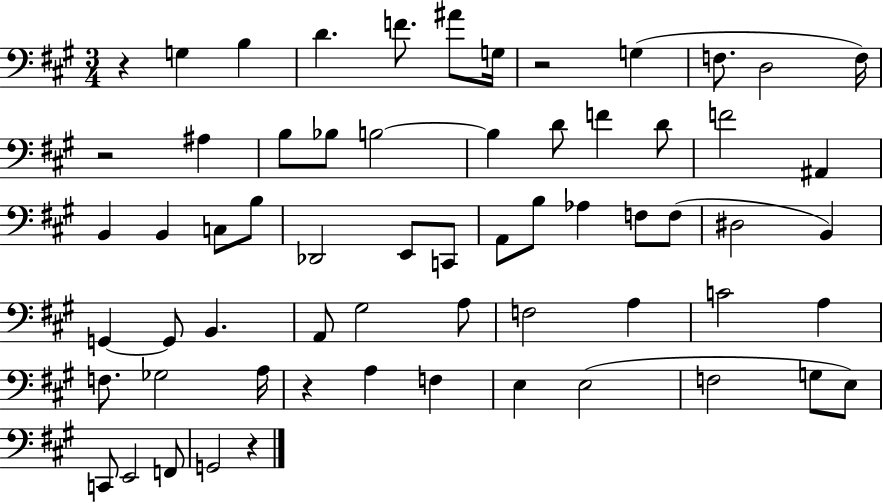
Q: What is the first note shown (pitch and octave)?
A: G3